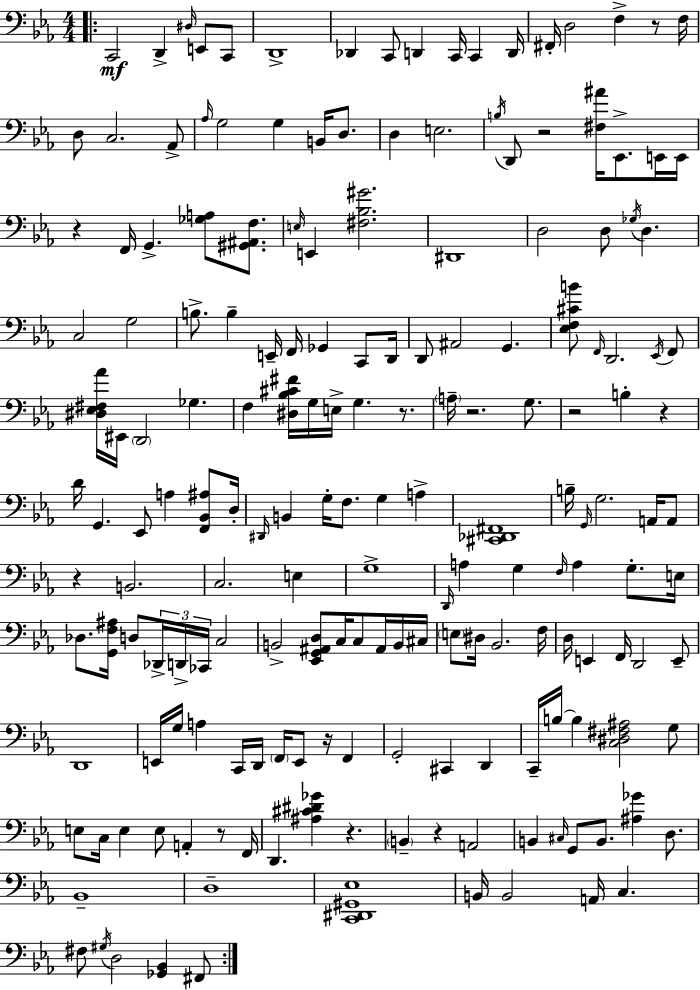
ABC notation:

X:1
T:
M:4/4
L:1/8
K:Eb clef=bass
|: !mf!C,,4 !accent!D,,2 {^D,/2} =E,, C,, | !accent!D,,8 | _D,,2 C,, =D,,2 C,,/2 C,,2 =D,,/2 | .^F,,/2 D,4 !accent!=F,2 z =F,/2 |
D, C,6 !accent!A,, | {A,/2} G,4 G,2 =B,,/2 D,3/2 | D,2 =E,6 | {/=B,/2} D,, z4 [^F,^A]/2 !accent!E,,3/2 =E,,/2 =E,,/2 |
z2 F,,/2 !accent!G,,3 [_G,=A,] [^G,,^A,,F,]3/2 | {=E,/2} =E,,2 [^F,B,^G]6 | ^D,,8 | D,4 D, {/_G,/2} D,3 |
C,4 G,4 | !accent!=B,3/2 !tenuto!=B,2 !tenuto!=E,,/2 F,,/2 _G,,2 C,, D,,/2 | D,, ^A,,4 G,,3 | [E,F,^C=B] {F,,/2} D,,6 {/E,,/2} F,, |
[^D,E,^F,A]/2 ^E,,/2 =D,,4 _G,3 | F,2 [^D,B,^C^F]/2 G,/2 !accent!=E,/2 G,3 z3/2 | !tenuto!=A,/2 z6 G,3/2 | z4 .=B,2 z2 |
D/2 G,,3 E,, =A,2 [F,,B,,^A,] .D,/2 | {^D,,/2} =B,,2 .G,/2 F,3/2 G,2 !accent!=A,2 | [^C,,_D,,^F,,]8 | !tenuto!=B,/2 {G,,/2} G,6 =A,,/2 =A,, |
z2 =B,,6 | C,6 =E,2 | !accent!G,8 | {D,,/2} =A,2 G,2 {F,/2} =A,2 .G,3/2 =E,/2 |
_D,3/2 [G,,F,^A,]/2 =D, (3!accent!_D,,/2 !accent!=D,,/2 _C,,/2 =C,4 | !accent!=B,,4 [E,,G,,^A,,D,] C,/2 C, ^A,,/2 =B,,/2 ^C,/2 | =E, ^D,/2 B,,6 F,/2 | D,/2 =E,,2 F,,/2 D,,4 !tenuto!=E,, |
D,,8 | =E,,/2 G,/2 =A,2 C,,/2 D,,/2 F,,/2 =E,, z/2 F,,2 | .G,,4 ^C,,2 D,,2 | !tenuto!C,,/2 =B,/2- =B,2 [C,^D,^F,^A,]4 G, |
=E, C,/2 =E,2 =E, .=A,,2 z F,,/2 | D,,3 [^A,^C^D_G]2 z3 | !tenuto!=B,,2 z2 =A,,4 | =B,,2 {^C,/2} G,, =B,,3/2 [^A,_G]2 D,3/2 |
!tenuto!B,,8 | !tenuto!D,8 | [C,,^D,,^G,,E,]8 | =B,,/2 =B,,4 =A,,/2 C,3 |
^F, {/^G,/2} D,4 [_G,,B,,]2 ^F,, :|